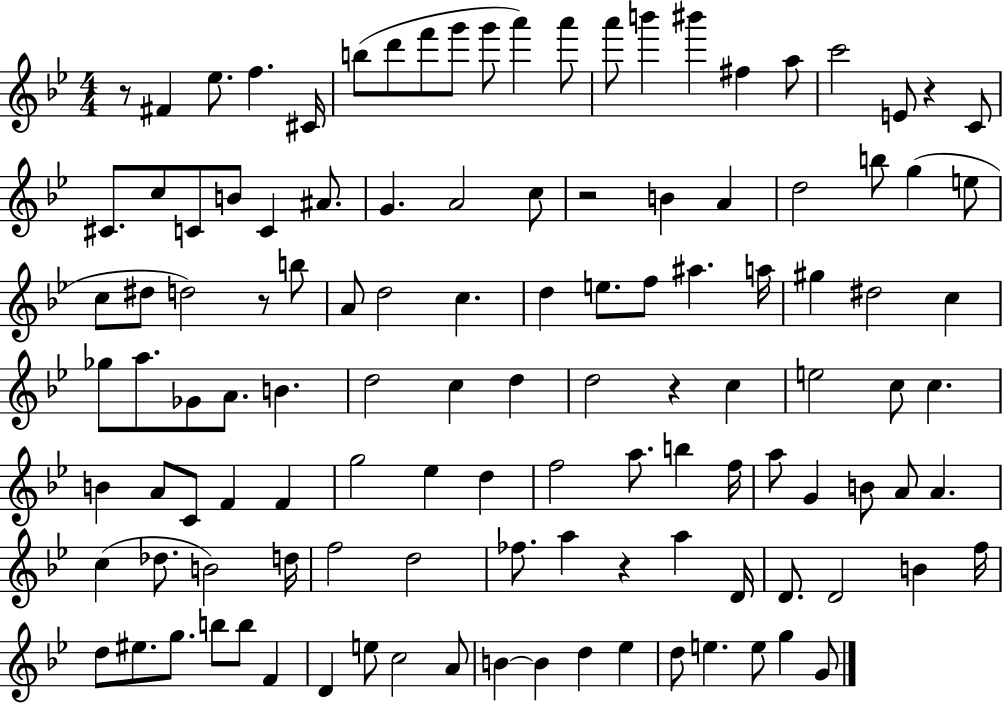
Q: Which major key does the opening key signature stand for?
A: Bb major